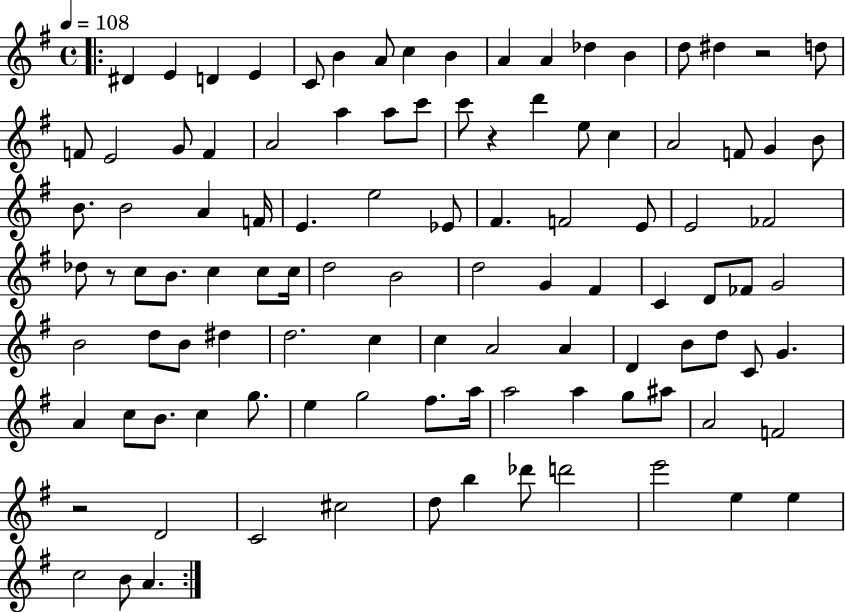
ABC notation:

X:1
T:
M:C
L:1/8
Q:1/4=108
K:G
|: ^D2 E2 =D2 E2 | C B2 A c2 B2 | A2 A2 _d2 B2 | d ^d2 z4 =d |
=F E4 G =F2 | A4 a2 a c' | c' z2 d'2 e c2 | A4 =F G2 B |
B3/2 B4 A2 =F/2 | E3 e4 _E | F3 =F4 E | E4 _F4 |
_d z c B3/2 c2 c c/2 | d4 B4 | d4 G2 F2 | C2 D _F G4 |
B4 d B ^d2 | d6 c2 | c2 A4 A2 | D2 B d C G3 |
A2 c B3/2 c2 g3/2 | e2 g4 f3/2 a/2 | a4 a2 g ^a | A4 =F4 |
z4 D4 | C4 ^c4 | d b2 _d' =d'4 | e'4 e2 e2 |
c4 B A3 :|